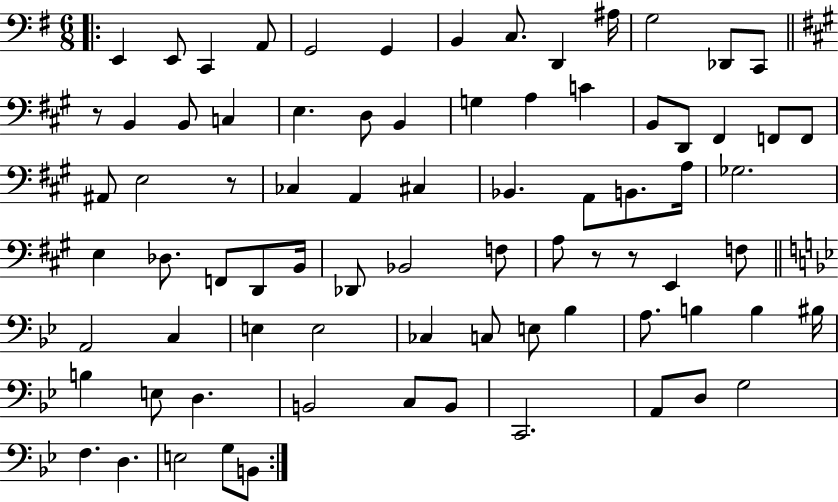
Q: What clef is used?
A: bass